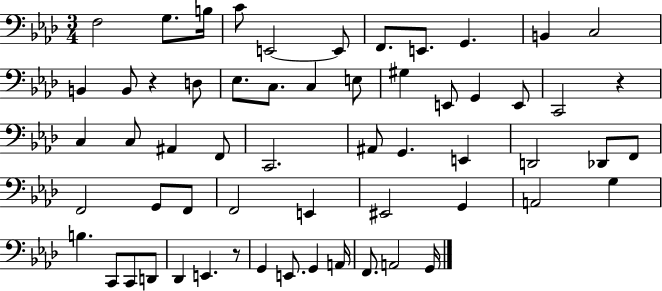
X:1
T:
M:3/4
L:1/8
K:Ab clef=bass
F,4 G,3/2 =B,/2 | C =E,,4- =E,, | F,,3/2 =E,,3/2 G,,3 | =B,,2 C,4 |
=B,,2 =B,, z2 =D, | E,3/2 C,3/2 C,2 =E, | ^G,2 =E,, =G,,2 =E,, | C,,4 z2 |
C,2 C, ^A,,2 F,, | C,,6 | ^A,, G,,3 =E,,2 | =D,,4 _D,, F,, |
F,,4 G,, F,, | F,,4 =E,,2 | ^E,,4 G,,2 | =A,,4 G,2 |
=B,3 C,, C,, =D,, | D,,2 =E,,3 z | G,,2 =E,,3/2 G,,2 =A,,/2 | F,,3/2 =A,,4 G,,/2 |]